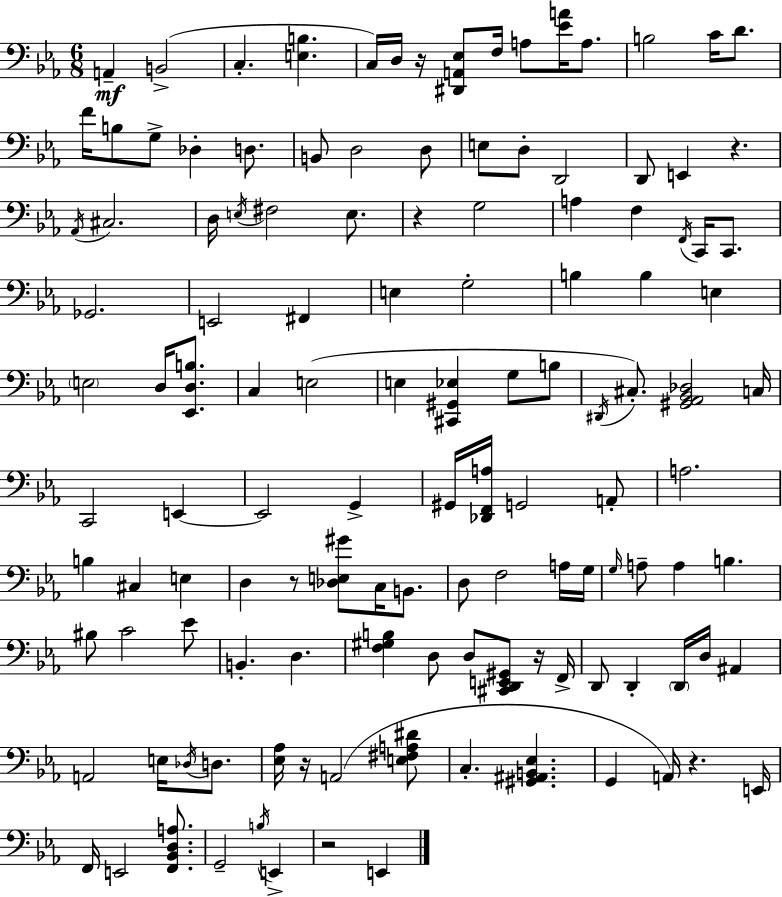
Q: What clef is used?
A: bass